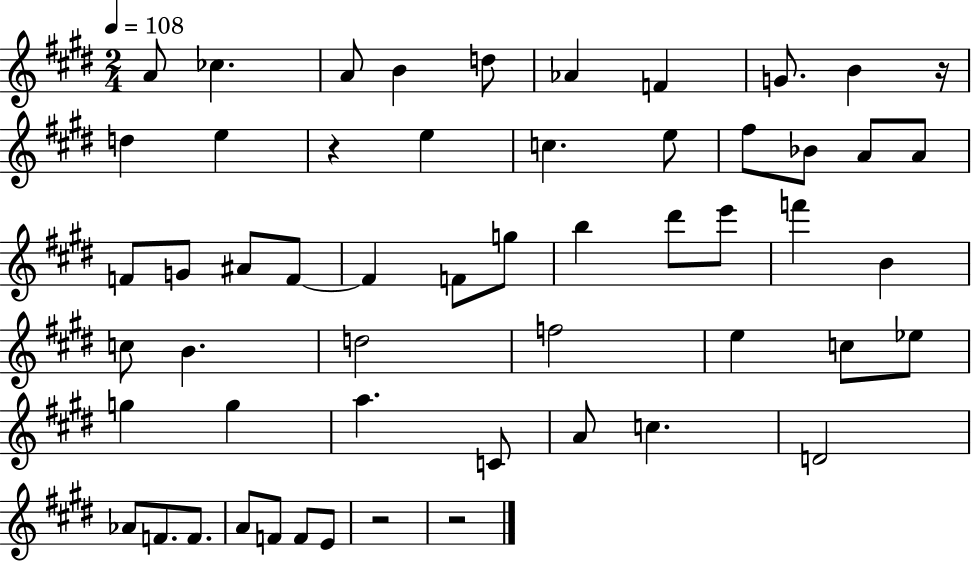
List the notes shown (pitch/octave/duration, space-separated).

A4/e Cb5/q. A4/e B4/q D5/e Ab4/q F4/q G4/e. B4/q R/s D5/q E5/q R/q E5/q C5/q. E5/e F#5/e Bb4/e A4/e A4/e F4/e G4/e A#4/e F4/e F4/q F4/e G5/e B5/q D#6/e E6/e F6/q B4/q C5/e B4/q. D5/h F5/h E5/q C5/e Eb5/e G5/q G5/q A5/q. C4/e A4/e C5/q. D4/h Ab4/e F4/e. F4/e. A4/e F4/e F4/e E4/e R/h R/h